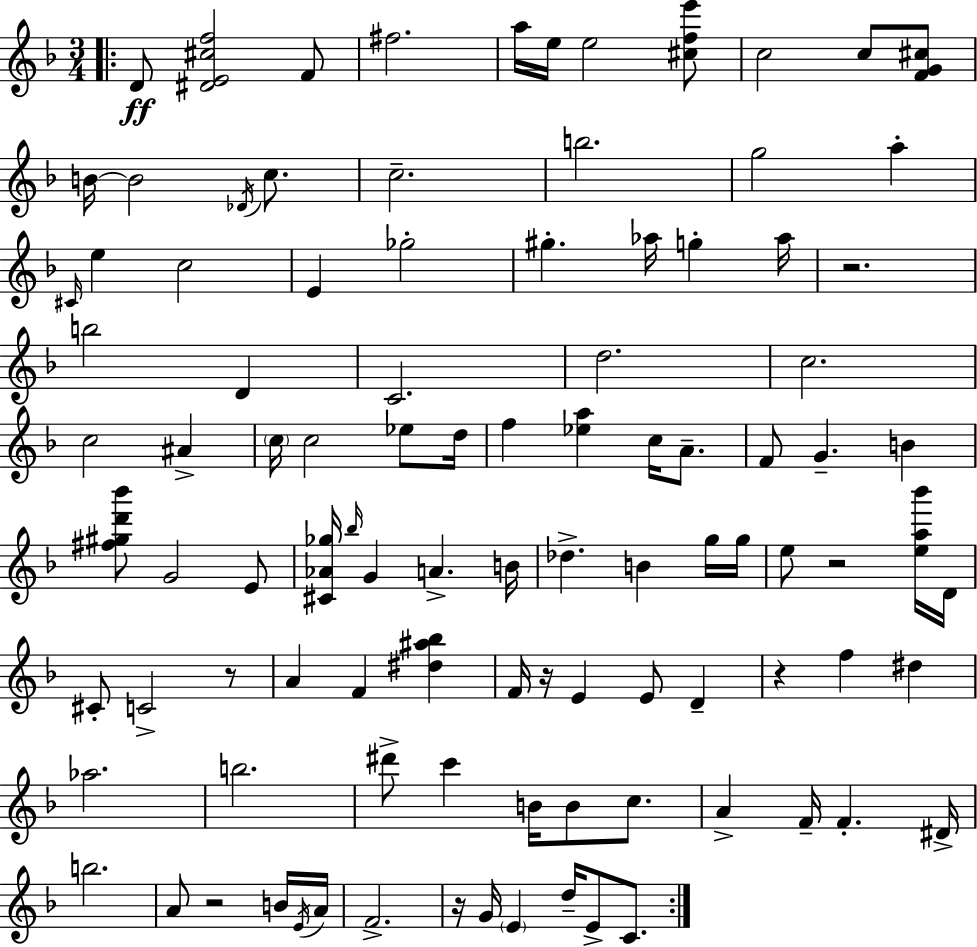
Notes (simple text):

D4/e [D#4,E4,C#5,F5]/h F4/e F#5/h. A5/s E5/s E5/h [C#5,F5,E6]/e C5/h C5/e [F4,G4,C#5]/e B4/s B4/h {Db4/s} C5/e. C5/h. B5/h. G5/h A5/q {C#4/s} E5/q C5/h E4/q Gb5/h G#5/q. Ab5/s G5/q Ab5/s R/h. B5/h D4/q C4/h. D5/h. C5/h. C5/h A#4/q C5/s C5/h Eb5/e D5/s F5/q [Eb5,A5]/q C5/s A4/e. F4/e G4/q. B4/q [F#5,G#5,D6,Bb6]/e G4/h E4/e [C#4,Ab4,Gb5]/s {Bb5/s} G4/q A4/q. B4/s Db5/q. B4/q G5/s G5/s E5/e R/h [E5,A5,Bb6]/s D4/s C#4/e C4/h R/e A4/q F4/q [D#5,A#5,Bb5]/q F4/s R/s E4/q E4/e D4/q R/q F5/q D#5/q Ab5/h. B5/h. D#6/e C6/q B4/s B4/e C5/e. A4/q F4/s F4/q. D#4/s B5/h. A4/e R/h B4/s {E4/s} A4/s F4/h. R/s G4/s E4/q D5/s E4/e C4/e.